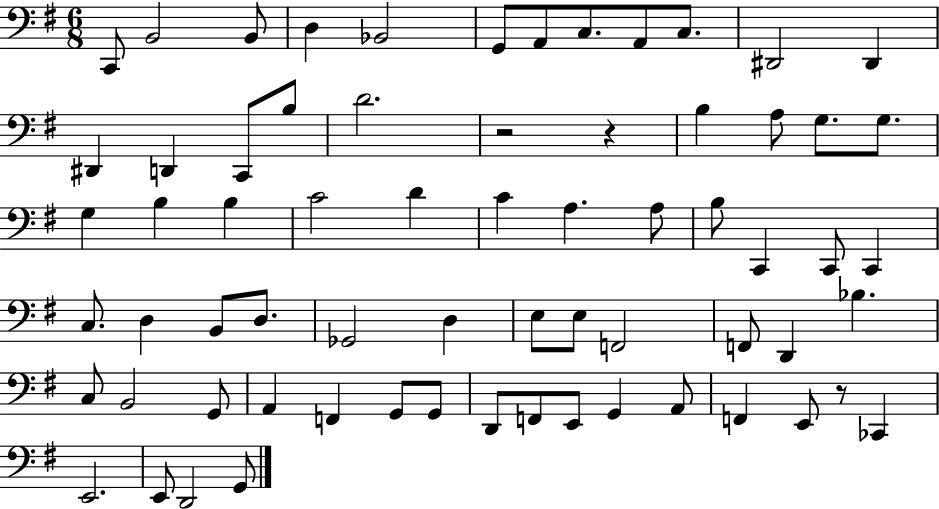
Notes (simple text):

C2/e B2/h B2/e D3/q Bb2/h G2/e A2/e C3/e. A2/e C3/e. D#2/h D#2/q D#2/q D2/q C2/e B3/e D4/h. R/h R/q B3/q A3/e G3/e. G3/e. G3/q B3/q B3/q C4/h D4/q C4/q A3/q. A3/e B3/e C2/q C2/e C2/q C3/e. D3/q B2/e D3/e. Gb2/h D3/q E3/e E3/e F2/h F2/e D2/q Bb3/q. C3/e B2/h G2/e A2/q F2/q G2/e G2/e D2/e F2/e E2/e G2/q A2/e F2/q E2/e R/e Cb2/q E2/h. E2/e D2/h G2/e